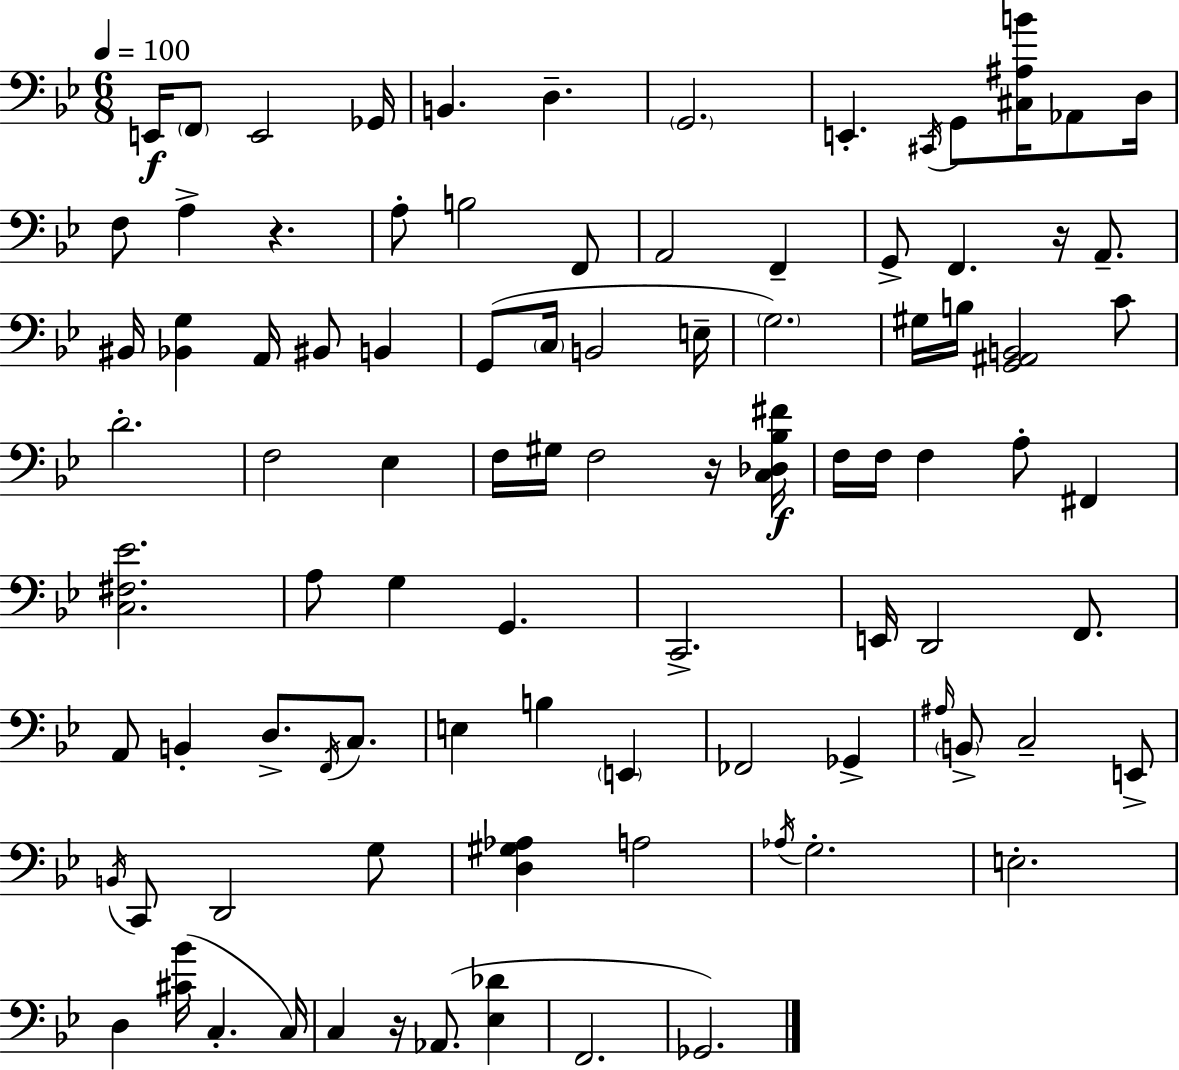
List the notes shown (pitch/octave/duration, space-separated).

E2/s F2/e E2/h Gb2/s B2/q. D3/q. G2/h. E2/q. {C#2/s} G2/e [C#3,A#3,B4]/s Ab2/e D3/s F3/e A3/q R/q. A3/e B3/h F2/e A2/h F2/q G2/e F2/q. R/s A2/e. B#2/s [Bb2,G3]/q A2/s B#2/e B2/q G2/e C3/s B2/h E3/s G3/h. G#3/s B3/s [G2,A#2,B2]/h C4/e D4/h. F3/h Eb3/q F3/s G#3/s F3/h R/s [C3,Db3,Bb3,F#4]/s F3/s F3/s F3/q A3/e F#2/q [C3,F#3,Eb4]/h. A3/e G3/q G2/q. C2/h. E2/s D2/h F2/e. A2/e B2/q D3/e. {F2/s} C3/e. E3/q B3/q E2/q Fb2/h Gb2/q {A#3/s} B2/e C3/h E2/e {B2/s} C2/e D2/h G3/e [D3,G#3,Ab3]/q A3/h {Ab3/s} G3/h. E3/h. D3/q [C#4,Bb4]/s C3/q. C3/s C3/q R/s Ab2/e. [Eb3,Db4]/q F2/h. Gb2/h.